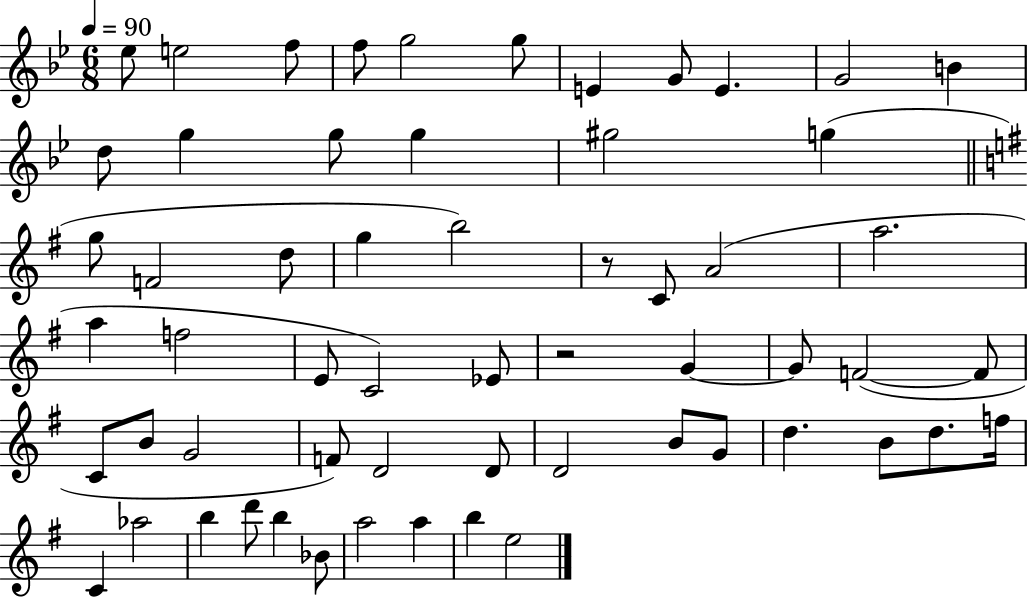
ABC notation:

X:1
T:
M:6/8
L:1/8
Q:1/4=90
K:Bb
e =e4 f | f g4 g | =E2 G =E3 | G4 =B2 |
d g2 g g2 | ^g4 (=g2 ||
K:G
g =F4 d | g2 b4) | z C (A4 | a6 |
a2 =f4 | E C4) _E | z4 G2- | G (=F4- =F |
C B G4 | =F) D4 D | D4 B G | d3 B d3/2 =f/2 |
C2 _a4 | b2 d' b2 _B | a4 a2 | b2 e4 |]